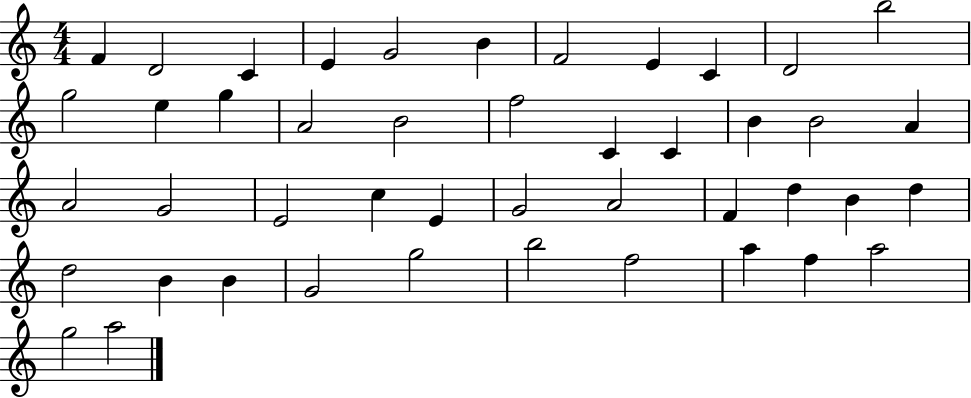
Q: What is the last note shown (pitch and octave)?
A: A5